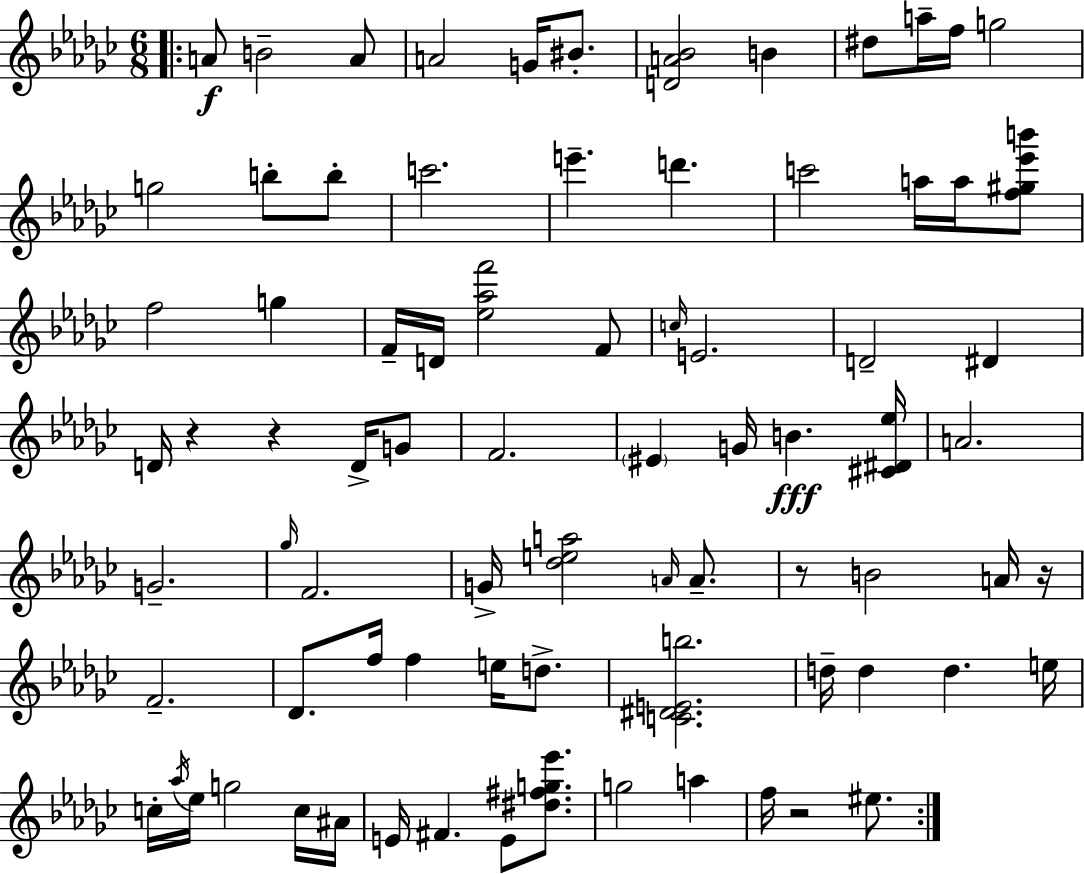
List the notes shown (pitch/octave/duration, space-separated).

A4/e B4/h A4/e A4/h G4/s B#4/e. [D4,A4,Bb4]/h B4/q D#5/e A5/s F5/s G5/h G5/h B5/e B5/e C6/h. E6/q. D6/q. C6/h A5/s A5/s [F5,G#5,Eb6,B6]/e F5/h G5/q F4/s D4/s [Eb5,Ab5,F6]/h F4/e {C5/s} E4/h. D4/h D#4/q D4/s R/q R/q D4/s G4/e F4/h. E#4/q G4/s B4/q. [C#4,D#4,Eb5]/s A4/h. G4/h. {Gb5/s} F4/h. G4/s [Db5,E5,A5]/h {A4/s} A4/e. R/e B4/h A4/s R/s F4/h. Db4/e. F5/s F5/q E5/s D5/e. [C4,D#4,E4,B5]/h. D5/s D5/q D5/q. E5/s C5/s {Ab5/s} Eb5/s G5/h C5/s A#4/s E4/s F#4/q. E4/e [D#5,F#5,G5,Eb6]/e. G5/h A5/q F5/s R/h E#5/e.